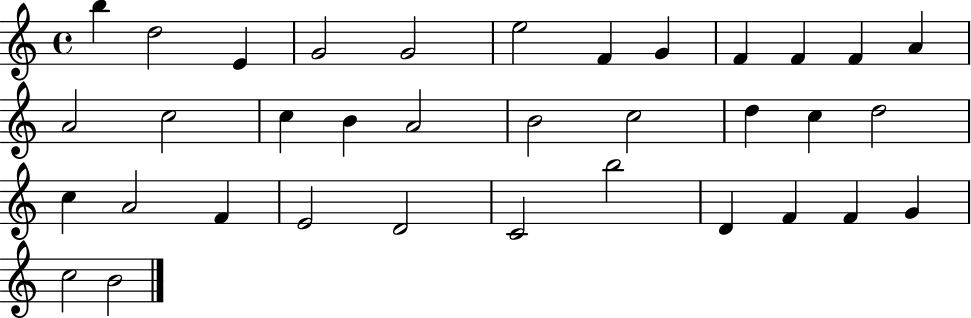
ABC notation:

X:1
T:
M:C
L:1/8
K:C
b2 d4 E2 | G4 G4 | e4 F2 G2 | F2 F2 F2 A2 |
A4 c4 | c2 B2 A4 | B4 c4 | d2 c2 d4 |
c2 A4 F2 | E4 D4 | C4 b4 | D2 F2 F2 G2 |
c4 B4 |]